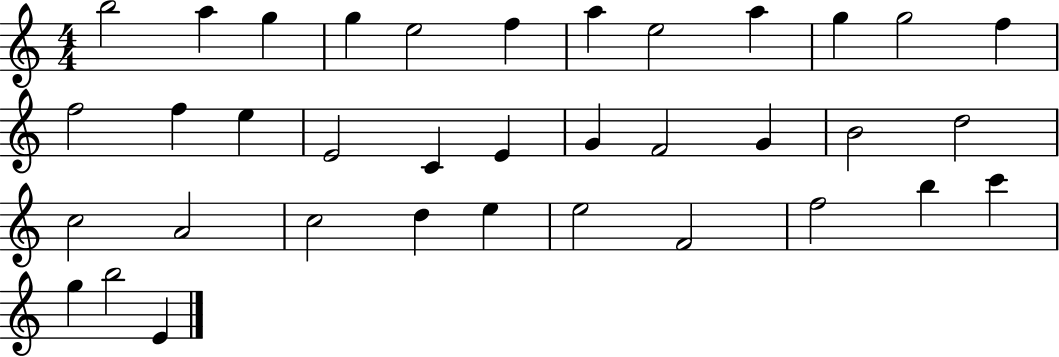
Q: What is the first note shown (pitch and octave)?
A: B5